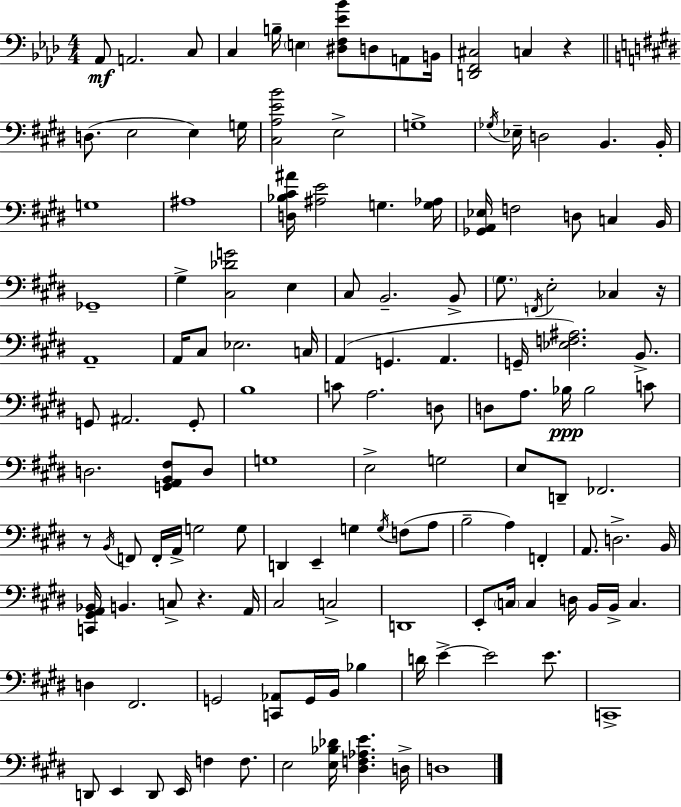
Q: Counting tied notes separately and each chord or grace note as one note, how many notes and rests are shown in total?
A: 137